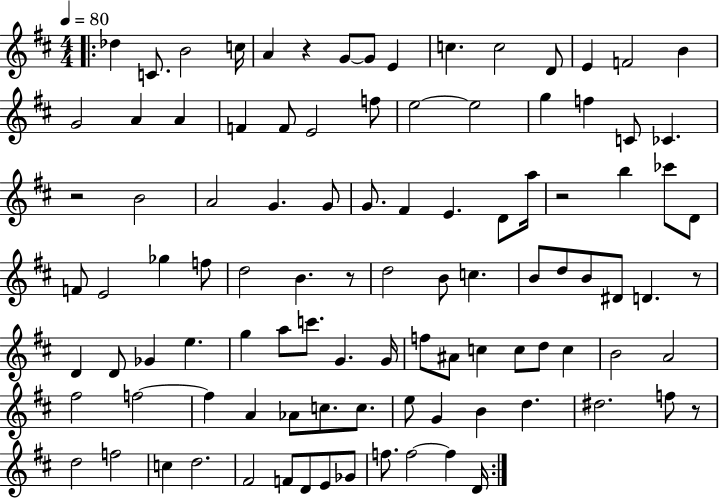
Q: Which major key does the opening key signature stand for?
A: D major